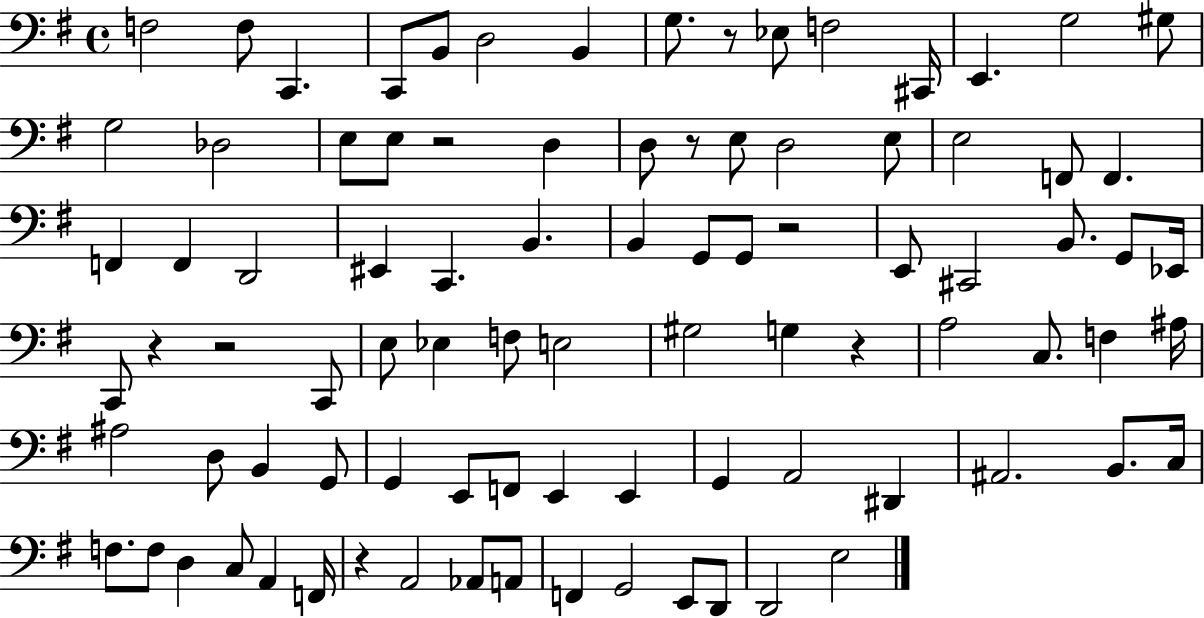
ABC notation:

X:1
T:
M:C
L:1/8
K:G clef=bass
=F,4 =F, C,,3 | C,, B,, D,4 B,,2 | G,3/2 z _E, =F,4 ^C,,/2 | E,,3 G,4 ^G, |
G,4 _D,4 | E, E, z4 D,2 | D, z E, D,4 E, | E,4 =F,, =F,,3 |
=F,,2 =F,,2 D,,4 | ^E,,2 C,,3 B,,3 | B,,2 G,, G,, z4 | E,, ^C,,4 B,,3/2 G,, _E,,/2 |
C,, z2 z4 C,, | E, _E,2 =F, =E,4 | ^G,4 =G,2 z2 | A,4 C,3/2 =F,2 ^A,/2 |
^A,4 D, B,,2 G,, | G,,2 E,, =F,, E,,2 E,,2 | G,,2 A,,4 ^D,,2 | ^A,,6 B,,3/2 C,/2 |
=F,3/2 =F, D,2 C, A,,2 =F,,/2 | z2 A,,4 _A,, =A,, | =F,,2 G,,4 E,, D,, | D,,4 E,4 |]